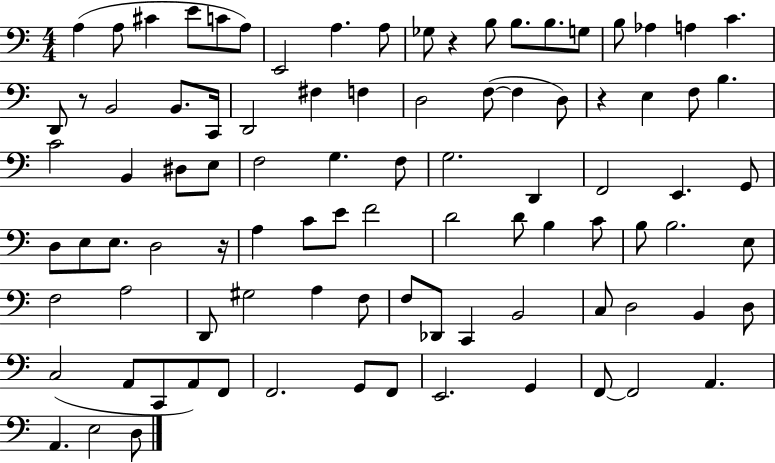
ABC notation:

X:1
T:
M:4/4
L:1/8
K:C clef=bass
(A,2 A, ^C2 E =C A,) | E,,4 A,3 A, | _G, z2 B, B,3/2 B,3/2 =G, | B, _A,2 =A,2 C3 |
D,, z B,,4 B,,3/2 C,,/2 | D,,4 ^F,2 =F,2 | D,4 (F,- F,2 D,) | z2 E,2 F, B,3 |
C4 B,,2 ^D, E, | F,4 G,3 F, | G,6 D,,2 | F,,4 E,,3 G,, |
D, E, E,3/2 D,4 z/2 | A,2 C E F4 | D4 D B,2 C | B, B,6 E, |
F,4 A,4 | D,, ^G,4 A,2 F, | F, _D,, C,,2 B,,4 | C, D,4 B,,2 D, |
(C,4 A,, C,, A,,) F,, | F,,6 G,, F,, | E,,6 G,,2 | F,,- F,,4 A,,3 |
A,,3 E,4 D, |]